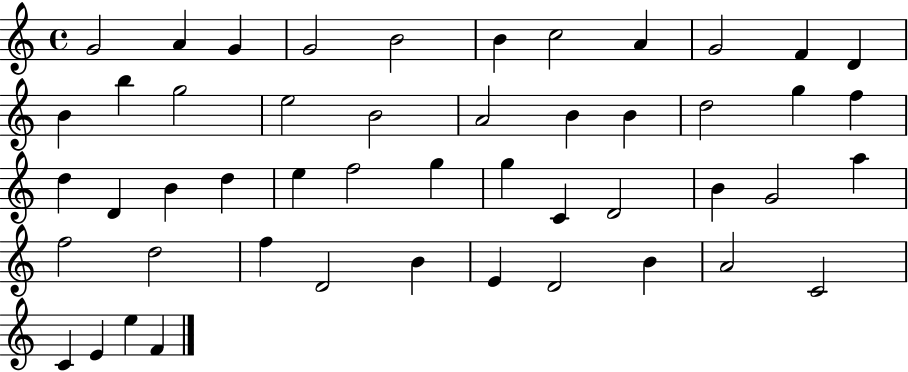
{
  \clef treble
  \time 4/4
  \defaultTimeSignature
  \key c \major
  g'2 a'4 g'4 | g'2 b'2 | b'4 c''2 a'4 | g'2 f'4 d'4 | \break b'4 b''4 g''2 | e''2 b'2 | a'2 b'4 b'4 | d''2 g''4 f''4 | \break d''4 d'4 b'4 d''4 | e''4 f''2 g''4 | g''4 c'4 d'2 | b'4 g'2 a''4 | \break f''2 d''2 | f''4 d'2 b'4 | e'4 d'2 b'4 | a'2 c'2 | \break c'4 e'4 e''4 f'4 | \bar "|."
}